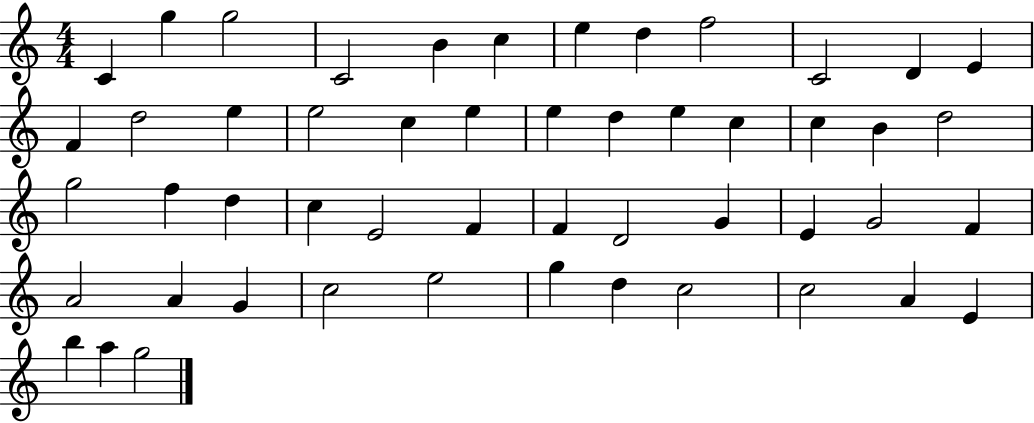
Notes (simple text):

C4/q G5/q G5/h C4/h B4/q C5/q E5/q D5/q F5/h C4/h D4/q E4/q F4/q D5/h E5/q E5/h C5/q E5/q E5/q D5/q E5/q C5/q C5/q B4/q D5/h G5/h F5/q D5/q C5/q E4/h F4/q F4/q D4/h G4/q E4/q G4/h F4/q A4/h A4/q G4/q C5/h E5/h G5/q D5/q C5/h C5/h A4/q E4/q B5/q A5/q G5/h